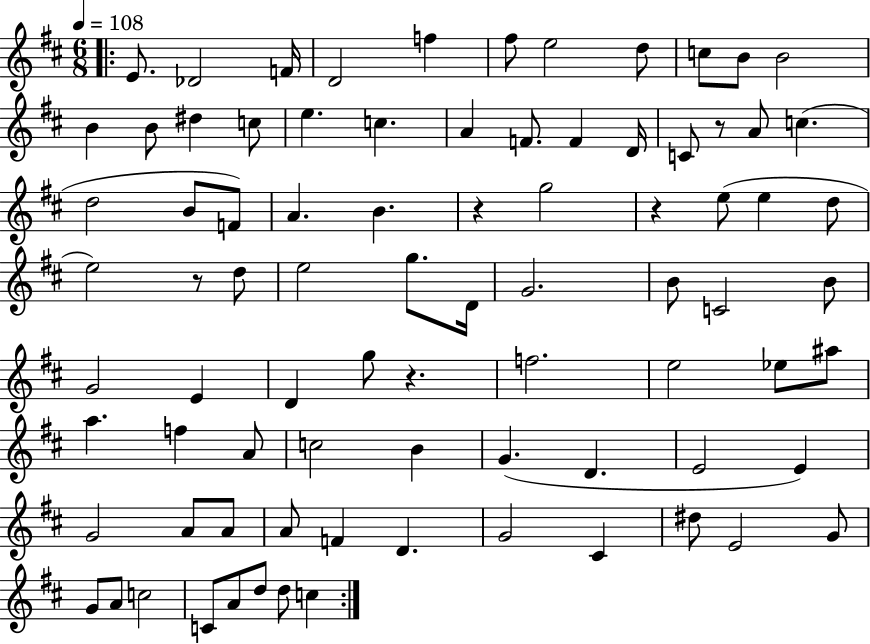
{
  \clef treble
  \numericTimeSignature
  \time 6/8
  \key d \major
  \tempo 4 = 108
  \repeat volta 2 { \bar ".|:" e'8. des'2 f'16 | d'2 f''4 | fis''8 e''2 d''8 | c''8 b'8 b'2 | \break b'4 b'8 dis''4 c''8 | e''4. c''4. | a'4 f'8. f'4 d'16 | c'8 r8 a'8 c''4.( | \break d''2 b'8 f'8) | a'4. b'4. | r4 g''2 | r4 e''8( e''4 d''8 | \break e''2) r8 d''8 | e''2 g''8. d'16 | g'2. | b'8 c'2 b'8 | \break g'2 e'4 | d'4 g''8 r4. | f''2. | e''2 ees''8 ais''8 | \break a''4. f''4 a'8 | c''2 b'4 | g'4.( d'4. | e'2 e'4) | \break g'2 a'8 a'8 | a'8 f'4 d'4. | g'2 cis'4 | dis''8 e'2 g'8 | \break g'8 a'8 c''2 | c'8 a'8 d''8 d''8 c''4 | }
}